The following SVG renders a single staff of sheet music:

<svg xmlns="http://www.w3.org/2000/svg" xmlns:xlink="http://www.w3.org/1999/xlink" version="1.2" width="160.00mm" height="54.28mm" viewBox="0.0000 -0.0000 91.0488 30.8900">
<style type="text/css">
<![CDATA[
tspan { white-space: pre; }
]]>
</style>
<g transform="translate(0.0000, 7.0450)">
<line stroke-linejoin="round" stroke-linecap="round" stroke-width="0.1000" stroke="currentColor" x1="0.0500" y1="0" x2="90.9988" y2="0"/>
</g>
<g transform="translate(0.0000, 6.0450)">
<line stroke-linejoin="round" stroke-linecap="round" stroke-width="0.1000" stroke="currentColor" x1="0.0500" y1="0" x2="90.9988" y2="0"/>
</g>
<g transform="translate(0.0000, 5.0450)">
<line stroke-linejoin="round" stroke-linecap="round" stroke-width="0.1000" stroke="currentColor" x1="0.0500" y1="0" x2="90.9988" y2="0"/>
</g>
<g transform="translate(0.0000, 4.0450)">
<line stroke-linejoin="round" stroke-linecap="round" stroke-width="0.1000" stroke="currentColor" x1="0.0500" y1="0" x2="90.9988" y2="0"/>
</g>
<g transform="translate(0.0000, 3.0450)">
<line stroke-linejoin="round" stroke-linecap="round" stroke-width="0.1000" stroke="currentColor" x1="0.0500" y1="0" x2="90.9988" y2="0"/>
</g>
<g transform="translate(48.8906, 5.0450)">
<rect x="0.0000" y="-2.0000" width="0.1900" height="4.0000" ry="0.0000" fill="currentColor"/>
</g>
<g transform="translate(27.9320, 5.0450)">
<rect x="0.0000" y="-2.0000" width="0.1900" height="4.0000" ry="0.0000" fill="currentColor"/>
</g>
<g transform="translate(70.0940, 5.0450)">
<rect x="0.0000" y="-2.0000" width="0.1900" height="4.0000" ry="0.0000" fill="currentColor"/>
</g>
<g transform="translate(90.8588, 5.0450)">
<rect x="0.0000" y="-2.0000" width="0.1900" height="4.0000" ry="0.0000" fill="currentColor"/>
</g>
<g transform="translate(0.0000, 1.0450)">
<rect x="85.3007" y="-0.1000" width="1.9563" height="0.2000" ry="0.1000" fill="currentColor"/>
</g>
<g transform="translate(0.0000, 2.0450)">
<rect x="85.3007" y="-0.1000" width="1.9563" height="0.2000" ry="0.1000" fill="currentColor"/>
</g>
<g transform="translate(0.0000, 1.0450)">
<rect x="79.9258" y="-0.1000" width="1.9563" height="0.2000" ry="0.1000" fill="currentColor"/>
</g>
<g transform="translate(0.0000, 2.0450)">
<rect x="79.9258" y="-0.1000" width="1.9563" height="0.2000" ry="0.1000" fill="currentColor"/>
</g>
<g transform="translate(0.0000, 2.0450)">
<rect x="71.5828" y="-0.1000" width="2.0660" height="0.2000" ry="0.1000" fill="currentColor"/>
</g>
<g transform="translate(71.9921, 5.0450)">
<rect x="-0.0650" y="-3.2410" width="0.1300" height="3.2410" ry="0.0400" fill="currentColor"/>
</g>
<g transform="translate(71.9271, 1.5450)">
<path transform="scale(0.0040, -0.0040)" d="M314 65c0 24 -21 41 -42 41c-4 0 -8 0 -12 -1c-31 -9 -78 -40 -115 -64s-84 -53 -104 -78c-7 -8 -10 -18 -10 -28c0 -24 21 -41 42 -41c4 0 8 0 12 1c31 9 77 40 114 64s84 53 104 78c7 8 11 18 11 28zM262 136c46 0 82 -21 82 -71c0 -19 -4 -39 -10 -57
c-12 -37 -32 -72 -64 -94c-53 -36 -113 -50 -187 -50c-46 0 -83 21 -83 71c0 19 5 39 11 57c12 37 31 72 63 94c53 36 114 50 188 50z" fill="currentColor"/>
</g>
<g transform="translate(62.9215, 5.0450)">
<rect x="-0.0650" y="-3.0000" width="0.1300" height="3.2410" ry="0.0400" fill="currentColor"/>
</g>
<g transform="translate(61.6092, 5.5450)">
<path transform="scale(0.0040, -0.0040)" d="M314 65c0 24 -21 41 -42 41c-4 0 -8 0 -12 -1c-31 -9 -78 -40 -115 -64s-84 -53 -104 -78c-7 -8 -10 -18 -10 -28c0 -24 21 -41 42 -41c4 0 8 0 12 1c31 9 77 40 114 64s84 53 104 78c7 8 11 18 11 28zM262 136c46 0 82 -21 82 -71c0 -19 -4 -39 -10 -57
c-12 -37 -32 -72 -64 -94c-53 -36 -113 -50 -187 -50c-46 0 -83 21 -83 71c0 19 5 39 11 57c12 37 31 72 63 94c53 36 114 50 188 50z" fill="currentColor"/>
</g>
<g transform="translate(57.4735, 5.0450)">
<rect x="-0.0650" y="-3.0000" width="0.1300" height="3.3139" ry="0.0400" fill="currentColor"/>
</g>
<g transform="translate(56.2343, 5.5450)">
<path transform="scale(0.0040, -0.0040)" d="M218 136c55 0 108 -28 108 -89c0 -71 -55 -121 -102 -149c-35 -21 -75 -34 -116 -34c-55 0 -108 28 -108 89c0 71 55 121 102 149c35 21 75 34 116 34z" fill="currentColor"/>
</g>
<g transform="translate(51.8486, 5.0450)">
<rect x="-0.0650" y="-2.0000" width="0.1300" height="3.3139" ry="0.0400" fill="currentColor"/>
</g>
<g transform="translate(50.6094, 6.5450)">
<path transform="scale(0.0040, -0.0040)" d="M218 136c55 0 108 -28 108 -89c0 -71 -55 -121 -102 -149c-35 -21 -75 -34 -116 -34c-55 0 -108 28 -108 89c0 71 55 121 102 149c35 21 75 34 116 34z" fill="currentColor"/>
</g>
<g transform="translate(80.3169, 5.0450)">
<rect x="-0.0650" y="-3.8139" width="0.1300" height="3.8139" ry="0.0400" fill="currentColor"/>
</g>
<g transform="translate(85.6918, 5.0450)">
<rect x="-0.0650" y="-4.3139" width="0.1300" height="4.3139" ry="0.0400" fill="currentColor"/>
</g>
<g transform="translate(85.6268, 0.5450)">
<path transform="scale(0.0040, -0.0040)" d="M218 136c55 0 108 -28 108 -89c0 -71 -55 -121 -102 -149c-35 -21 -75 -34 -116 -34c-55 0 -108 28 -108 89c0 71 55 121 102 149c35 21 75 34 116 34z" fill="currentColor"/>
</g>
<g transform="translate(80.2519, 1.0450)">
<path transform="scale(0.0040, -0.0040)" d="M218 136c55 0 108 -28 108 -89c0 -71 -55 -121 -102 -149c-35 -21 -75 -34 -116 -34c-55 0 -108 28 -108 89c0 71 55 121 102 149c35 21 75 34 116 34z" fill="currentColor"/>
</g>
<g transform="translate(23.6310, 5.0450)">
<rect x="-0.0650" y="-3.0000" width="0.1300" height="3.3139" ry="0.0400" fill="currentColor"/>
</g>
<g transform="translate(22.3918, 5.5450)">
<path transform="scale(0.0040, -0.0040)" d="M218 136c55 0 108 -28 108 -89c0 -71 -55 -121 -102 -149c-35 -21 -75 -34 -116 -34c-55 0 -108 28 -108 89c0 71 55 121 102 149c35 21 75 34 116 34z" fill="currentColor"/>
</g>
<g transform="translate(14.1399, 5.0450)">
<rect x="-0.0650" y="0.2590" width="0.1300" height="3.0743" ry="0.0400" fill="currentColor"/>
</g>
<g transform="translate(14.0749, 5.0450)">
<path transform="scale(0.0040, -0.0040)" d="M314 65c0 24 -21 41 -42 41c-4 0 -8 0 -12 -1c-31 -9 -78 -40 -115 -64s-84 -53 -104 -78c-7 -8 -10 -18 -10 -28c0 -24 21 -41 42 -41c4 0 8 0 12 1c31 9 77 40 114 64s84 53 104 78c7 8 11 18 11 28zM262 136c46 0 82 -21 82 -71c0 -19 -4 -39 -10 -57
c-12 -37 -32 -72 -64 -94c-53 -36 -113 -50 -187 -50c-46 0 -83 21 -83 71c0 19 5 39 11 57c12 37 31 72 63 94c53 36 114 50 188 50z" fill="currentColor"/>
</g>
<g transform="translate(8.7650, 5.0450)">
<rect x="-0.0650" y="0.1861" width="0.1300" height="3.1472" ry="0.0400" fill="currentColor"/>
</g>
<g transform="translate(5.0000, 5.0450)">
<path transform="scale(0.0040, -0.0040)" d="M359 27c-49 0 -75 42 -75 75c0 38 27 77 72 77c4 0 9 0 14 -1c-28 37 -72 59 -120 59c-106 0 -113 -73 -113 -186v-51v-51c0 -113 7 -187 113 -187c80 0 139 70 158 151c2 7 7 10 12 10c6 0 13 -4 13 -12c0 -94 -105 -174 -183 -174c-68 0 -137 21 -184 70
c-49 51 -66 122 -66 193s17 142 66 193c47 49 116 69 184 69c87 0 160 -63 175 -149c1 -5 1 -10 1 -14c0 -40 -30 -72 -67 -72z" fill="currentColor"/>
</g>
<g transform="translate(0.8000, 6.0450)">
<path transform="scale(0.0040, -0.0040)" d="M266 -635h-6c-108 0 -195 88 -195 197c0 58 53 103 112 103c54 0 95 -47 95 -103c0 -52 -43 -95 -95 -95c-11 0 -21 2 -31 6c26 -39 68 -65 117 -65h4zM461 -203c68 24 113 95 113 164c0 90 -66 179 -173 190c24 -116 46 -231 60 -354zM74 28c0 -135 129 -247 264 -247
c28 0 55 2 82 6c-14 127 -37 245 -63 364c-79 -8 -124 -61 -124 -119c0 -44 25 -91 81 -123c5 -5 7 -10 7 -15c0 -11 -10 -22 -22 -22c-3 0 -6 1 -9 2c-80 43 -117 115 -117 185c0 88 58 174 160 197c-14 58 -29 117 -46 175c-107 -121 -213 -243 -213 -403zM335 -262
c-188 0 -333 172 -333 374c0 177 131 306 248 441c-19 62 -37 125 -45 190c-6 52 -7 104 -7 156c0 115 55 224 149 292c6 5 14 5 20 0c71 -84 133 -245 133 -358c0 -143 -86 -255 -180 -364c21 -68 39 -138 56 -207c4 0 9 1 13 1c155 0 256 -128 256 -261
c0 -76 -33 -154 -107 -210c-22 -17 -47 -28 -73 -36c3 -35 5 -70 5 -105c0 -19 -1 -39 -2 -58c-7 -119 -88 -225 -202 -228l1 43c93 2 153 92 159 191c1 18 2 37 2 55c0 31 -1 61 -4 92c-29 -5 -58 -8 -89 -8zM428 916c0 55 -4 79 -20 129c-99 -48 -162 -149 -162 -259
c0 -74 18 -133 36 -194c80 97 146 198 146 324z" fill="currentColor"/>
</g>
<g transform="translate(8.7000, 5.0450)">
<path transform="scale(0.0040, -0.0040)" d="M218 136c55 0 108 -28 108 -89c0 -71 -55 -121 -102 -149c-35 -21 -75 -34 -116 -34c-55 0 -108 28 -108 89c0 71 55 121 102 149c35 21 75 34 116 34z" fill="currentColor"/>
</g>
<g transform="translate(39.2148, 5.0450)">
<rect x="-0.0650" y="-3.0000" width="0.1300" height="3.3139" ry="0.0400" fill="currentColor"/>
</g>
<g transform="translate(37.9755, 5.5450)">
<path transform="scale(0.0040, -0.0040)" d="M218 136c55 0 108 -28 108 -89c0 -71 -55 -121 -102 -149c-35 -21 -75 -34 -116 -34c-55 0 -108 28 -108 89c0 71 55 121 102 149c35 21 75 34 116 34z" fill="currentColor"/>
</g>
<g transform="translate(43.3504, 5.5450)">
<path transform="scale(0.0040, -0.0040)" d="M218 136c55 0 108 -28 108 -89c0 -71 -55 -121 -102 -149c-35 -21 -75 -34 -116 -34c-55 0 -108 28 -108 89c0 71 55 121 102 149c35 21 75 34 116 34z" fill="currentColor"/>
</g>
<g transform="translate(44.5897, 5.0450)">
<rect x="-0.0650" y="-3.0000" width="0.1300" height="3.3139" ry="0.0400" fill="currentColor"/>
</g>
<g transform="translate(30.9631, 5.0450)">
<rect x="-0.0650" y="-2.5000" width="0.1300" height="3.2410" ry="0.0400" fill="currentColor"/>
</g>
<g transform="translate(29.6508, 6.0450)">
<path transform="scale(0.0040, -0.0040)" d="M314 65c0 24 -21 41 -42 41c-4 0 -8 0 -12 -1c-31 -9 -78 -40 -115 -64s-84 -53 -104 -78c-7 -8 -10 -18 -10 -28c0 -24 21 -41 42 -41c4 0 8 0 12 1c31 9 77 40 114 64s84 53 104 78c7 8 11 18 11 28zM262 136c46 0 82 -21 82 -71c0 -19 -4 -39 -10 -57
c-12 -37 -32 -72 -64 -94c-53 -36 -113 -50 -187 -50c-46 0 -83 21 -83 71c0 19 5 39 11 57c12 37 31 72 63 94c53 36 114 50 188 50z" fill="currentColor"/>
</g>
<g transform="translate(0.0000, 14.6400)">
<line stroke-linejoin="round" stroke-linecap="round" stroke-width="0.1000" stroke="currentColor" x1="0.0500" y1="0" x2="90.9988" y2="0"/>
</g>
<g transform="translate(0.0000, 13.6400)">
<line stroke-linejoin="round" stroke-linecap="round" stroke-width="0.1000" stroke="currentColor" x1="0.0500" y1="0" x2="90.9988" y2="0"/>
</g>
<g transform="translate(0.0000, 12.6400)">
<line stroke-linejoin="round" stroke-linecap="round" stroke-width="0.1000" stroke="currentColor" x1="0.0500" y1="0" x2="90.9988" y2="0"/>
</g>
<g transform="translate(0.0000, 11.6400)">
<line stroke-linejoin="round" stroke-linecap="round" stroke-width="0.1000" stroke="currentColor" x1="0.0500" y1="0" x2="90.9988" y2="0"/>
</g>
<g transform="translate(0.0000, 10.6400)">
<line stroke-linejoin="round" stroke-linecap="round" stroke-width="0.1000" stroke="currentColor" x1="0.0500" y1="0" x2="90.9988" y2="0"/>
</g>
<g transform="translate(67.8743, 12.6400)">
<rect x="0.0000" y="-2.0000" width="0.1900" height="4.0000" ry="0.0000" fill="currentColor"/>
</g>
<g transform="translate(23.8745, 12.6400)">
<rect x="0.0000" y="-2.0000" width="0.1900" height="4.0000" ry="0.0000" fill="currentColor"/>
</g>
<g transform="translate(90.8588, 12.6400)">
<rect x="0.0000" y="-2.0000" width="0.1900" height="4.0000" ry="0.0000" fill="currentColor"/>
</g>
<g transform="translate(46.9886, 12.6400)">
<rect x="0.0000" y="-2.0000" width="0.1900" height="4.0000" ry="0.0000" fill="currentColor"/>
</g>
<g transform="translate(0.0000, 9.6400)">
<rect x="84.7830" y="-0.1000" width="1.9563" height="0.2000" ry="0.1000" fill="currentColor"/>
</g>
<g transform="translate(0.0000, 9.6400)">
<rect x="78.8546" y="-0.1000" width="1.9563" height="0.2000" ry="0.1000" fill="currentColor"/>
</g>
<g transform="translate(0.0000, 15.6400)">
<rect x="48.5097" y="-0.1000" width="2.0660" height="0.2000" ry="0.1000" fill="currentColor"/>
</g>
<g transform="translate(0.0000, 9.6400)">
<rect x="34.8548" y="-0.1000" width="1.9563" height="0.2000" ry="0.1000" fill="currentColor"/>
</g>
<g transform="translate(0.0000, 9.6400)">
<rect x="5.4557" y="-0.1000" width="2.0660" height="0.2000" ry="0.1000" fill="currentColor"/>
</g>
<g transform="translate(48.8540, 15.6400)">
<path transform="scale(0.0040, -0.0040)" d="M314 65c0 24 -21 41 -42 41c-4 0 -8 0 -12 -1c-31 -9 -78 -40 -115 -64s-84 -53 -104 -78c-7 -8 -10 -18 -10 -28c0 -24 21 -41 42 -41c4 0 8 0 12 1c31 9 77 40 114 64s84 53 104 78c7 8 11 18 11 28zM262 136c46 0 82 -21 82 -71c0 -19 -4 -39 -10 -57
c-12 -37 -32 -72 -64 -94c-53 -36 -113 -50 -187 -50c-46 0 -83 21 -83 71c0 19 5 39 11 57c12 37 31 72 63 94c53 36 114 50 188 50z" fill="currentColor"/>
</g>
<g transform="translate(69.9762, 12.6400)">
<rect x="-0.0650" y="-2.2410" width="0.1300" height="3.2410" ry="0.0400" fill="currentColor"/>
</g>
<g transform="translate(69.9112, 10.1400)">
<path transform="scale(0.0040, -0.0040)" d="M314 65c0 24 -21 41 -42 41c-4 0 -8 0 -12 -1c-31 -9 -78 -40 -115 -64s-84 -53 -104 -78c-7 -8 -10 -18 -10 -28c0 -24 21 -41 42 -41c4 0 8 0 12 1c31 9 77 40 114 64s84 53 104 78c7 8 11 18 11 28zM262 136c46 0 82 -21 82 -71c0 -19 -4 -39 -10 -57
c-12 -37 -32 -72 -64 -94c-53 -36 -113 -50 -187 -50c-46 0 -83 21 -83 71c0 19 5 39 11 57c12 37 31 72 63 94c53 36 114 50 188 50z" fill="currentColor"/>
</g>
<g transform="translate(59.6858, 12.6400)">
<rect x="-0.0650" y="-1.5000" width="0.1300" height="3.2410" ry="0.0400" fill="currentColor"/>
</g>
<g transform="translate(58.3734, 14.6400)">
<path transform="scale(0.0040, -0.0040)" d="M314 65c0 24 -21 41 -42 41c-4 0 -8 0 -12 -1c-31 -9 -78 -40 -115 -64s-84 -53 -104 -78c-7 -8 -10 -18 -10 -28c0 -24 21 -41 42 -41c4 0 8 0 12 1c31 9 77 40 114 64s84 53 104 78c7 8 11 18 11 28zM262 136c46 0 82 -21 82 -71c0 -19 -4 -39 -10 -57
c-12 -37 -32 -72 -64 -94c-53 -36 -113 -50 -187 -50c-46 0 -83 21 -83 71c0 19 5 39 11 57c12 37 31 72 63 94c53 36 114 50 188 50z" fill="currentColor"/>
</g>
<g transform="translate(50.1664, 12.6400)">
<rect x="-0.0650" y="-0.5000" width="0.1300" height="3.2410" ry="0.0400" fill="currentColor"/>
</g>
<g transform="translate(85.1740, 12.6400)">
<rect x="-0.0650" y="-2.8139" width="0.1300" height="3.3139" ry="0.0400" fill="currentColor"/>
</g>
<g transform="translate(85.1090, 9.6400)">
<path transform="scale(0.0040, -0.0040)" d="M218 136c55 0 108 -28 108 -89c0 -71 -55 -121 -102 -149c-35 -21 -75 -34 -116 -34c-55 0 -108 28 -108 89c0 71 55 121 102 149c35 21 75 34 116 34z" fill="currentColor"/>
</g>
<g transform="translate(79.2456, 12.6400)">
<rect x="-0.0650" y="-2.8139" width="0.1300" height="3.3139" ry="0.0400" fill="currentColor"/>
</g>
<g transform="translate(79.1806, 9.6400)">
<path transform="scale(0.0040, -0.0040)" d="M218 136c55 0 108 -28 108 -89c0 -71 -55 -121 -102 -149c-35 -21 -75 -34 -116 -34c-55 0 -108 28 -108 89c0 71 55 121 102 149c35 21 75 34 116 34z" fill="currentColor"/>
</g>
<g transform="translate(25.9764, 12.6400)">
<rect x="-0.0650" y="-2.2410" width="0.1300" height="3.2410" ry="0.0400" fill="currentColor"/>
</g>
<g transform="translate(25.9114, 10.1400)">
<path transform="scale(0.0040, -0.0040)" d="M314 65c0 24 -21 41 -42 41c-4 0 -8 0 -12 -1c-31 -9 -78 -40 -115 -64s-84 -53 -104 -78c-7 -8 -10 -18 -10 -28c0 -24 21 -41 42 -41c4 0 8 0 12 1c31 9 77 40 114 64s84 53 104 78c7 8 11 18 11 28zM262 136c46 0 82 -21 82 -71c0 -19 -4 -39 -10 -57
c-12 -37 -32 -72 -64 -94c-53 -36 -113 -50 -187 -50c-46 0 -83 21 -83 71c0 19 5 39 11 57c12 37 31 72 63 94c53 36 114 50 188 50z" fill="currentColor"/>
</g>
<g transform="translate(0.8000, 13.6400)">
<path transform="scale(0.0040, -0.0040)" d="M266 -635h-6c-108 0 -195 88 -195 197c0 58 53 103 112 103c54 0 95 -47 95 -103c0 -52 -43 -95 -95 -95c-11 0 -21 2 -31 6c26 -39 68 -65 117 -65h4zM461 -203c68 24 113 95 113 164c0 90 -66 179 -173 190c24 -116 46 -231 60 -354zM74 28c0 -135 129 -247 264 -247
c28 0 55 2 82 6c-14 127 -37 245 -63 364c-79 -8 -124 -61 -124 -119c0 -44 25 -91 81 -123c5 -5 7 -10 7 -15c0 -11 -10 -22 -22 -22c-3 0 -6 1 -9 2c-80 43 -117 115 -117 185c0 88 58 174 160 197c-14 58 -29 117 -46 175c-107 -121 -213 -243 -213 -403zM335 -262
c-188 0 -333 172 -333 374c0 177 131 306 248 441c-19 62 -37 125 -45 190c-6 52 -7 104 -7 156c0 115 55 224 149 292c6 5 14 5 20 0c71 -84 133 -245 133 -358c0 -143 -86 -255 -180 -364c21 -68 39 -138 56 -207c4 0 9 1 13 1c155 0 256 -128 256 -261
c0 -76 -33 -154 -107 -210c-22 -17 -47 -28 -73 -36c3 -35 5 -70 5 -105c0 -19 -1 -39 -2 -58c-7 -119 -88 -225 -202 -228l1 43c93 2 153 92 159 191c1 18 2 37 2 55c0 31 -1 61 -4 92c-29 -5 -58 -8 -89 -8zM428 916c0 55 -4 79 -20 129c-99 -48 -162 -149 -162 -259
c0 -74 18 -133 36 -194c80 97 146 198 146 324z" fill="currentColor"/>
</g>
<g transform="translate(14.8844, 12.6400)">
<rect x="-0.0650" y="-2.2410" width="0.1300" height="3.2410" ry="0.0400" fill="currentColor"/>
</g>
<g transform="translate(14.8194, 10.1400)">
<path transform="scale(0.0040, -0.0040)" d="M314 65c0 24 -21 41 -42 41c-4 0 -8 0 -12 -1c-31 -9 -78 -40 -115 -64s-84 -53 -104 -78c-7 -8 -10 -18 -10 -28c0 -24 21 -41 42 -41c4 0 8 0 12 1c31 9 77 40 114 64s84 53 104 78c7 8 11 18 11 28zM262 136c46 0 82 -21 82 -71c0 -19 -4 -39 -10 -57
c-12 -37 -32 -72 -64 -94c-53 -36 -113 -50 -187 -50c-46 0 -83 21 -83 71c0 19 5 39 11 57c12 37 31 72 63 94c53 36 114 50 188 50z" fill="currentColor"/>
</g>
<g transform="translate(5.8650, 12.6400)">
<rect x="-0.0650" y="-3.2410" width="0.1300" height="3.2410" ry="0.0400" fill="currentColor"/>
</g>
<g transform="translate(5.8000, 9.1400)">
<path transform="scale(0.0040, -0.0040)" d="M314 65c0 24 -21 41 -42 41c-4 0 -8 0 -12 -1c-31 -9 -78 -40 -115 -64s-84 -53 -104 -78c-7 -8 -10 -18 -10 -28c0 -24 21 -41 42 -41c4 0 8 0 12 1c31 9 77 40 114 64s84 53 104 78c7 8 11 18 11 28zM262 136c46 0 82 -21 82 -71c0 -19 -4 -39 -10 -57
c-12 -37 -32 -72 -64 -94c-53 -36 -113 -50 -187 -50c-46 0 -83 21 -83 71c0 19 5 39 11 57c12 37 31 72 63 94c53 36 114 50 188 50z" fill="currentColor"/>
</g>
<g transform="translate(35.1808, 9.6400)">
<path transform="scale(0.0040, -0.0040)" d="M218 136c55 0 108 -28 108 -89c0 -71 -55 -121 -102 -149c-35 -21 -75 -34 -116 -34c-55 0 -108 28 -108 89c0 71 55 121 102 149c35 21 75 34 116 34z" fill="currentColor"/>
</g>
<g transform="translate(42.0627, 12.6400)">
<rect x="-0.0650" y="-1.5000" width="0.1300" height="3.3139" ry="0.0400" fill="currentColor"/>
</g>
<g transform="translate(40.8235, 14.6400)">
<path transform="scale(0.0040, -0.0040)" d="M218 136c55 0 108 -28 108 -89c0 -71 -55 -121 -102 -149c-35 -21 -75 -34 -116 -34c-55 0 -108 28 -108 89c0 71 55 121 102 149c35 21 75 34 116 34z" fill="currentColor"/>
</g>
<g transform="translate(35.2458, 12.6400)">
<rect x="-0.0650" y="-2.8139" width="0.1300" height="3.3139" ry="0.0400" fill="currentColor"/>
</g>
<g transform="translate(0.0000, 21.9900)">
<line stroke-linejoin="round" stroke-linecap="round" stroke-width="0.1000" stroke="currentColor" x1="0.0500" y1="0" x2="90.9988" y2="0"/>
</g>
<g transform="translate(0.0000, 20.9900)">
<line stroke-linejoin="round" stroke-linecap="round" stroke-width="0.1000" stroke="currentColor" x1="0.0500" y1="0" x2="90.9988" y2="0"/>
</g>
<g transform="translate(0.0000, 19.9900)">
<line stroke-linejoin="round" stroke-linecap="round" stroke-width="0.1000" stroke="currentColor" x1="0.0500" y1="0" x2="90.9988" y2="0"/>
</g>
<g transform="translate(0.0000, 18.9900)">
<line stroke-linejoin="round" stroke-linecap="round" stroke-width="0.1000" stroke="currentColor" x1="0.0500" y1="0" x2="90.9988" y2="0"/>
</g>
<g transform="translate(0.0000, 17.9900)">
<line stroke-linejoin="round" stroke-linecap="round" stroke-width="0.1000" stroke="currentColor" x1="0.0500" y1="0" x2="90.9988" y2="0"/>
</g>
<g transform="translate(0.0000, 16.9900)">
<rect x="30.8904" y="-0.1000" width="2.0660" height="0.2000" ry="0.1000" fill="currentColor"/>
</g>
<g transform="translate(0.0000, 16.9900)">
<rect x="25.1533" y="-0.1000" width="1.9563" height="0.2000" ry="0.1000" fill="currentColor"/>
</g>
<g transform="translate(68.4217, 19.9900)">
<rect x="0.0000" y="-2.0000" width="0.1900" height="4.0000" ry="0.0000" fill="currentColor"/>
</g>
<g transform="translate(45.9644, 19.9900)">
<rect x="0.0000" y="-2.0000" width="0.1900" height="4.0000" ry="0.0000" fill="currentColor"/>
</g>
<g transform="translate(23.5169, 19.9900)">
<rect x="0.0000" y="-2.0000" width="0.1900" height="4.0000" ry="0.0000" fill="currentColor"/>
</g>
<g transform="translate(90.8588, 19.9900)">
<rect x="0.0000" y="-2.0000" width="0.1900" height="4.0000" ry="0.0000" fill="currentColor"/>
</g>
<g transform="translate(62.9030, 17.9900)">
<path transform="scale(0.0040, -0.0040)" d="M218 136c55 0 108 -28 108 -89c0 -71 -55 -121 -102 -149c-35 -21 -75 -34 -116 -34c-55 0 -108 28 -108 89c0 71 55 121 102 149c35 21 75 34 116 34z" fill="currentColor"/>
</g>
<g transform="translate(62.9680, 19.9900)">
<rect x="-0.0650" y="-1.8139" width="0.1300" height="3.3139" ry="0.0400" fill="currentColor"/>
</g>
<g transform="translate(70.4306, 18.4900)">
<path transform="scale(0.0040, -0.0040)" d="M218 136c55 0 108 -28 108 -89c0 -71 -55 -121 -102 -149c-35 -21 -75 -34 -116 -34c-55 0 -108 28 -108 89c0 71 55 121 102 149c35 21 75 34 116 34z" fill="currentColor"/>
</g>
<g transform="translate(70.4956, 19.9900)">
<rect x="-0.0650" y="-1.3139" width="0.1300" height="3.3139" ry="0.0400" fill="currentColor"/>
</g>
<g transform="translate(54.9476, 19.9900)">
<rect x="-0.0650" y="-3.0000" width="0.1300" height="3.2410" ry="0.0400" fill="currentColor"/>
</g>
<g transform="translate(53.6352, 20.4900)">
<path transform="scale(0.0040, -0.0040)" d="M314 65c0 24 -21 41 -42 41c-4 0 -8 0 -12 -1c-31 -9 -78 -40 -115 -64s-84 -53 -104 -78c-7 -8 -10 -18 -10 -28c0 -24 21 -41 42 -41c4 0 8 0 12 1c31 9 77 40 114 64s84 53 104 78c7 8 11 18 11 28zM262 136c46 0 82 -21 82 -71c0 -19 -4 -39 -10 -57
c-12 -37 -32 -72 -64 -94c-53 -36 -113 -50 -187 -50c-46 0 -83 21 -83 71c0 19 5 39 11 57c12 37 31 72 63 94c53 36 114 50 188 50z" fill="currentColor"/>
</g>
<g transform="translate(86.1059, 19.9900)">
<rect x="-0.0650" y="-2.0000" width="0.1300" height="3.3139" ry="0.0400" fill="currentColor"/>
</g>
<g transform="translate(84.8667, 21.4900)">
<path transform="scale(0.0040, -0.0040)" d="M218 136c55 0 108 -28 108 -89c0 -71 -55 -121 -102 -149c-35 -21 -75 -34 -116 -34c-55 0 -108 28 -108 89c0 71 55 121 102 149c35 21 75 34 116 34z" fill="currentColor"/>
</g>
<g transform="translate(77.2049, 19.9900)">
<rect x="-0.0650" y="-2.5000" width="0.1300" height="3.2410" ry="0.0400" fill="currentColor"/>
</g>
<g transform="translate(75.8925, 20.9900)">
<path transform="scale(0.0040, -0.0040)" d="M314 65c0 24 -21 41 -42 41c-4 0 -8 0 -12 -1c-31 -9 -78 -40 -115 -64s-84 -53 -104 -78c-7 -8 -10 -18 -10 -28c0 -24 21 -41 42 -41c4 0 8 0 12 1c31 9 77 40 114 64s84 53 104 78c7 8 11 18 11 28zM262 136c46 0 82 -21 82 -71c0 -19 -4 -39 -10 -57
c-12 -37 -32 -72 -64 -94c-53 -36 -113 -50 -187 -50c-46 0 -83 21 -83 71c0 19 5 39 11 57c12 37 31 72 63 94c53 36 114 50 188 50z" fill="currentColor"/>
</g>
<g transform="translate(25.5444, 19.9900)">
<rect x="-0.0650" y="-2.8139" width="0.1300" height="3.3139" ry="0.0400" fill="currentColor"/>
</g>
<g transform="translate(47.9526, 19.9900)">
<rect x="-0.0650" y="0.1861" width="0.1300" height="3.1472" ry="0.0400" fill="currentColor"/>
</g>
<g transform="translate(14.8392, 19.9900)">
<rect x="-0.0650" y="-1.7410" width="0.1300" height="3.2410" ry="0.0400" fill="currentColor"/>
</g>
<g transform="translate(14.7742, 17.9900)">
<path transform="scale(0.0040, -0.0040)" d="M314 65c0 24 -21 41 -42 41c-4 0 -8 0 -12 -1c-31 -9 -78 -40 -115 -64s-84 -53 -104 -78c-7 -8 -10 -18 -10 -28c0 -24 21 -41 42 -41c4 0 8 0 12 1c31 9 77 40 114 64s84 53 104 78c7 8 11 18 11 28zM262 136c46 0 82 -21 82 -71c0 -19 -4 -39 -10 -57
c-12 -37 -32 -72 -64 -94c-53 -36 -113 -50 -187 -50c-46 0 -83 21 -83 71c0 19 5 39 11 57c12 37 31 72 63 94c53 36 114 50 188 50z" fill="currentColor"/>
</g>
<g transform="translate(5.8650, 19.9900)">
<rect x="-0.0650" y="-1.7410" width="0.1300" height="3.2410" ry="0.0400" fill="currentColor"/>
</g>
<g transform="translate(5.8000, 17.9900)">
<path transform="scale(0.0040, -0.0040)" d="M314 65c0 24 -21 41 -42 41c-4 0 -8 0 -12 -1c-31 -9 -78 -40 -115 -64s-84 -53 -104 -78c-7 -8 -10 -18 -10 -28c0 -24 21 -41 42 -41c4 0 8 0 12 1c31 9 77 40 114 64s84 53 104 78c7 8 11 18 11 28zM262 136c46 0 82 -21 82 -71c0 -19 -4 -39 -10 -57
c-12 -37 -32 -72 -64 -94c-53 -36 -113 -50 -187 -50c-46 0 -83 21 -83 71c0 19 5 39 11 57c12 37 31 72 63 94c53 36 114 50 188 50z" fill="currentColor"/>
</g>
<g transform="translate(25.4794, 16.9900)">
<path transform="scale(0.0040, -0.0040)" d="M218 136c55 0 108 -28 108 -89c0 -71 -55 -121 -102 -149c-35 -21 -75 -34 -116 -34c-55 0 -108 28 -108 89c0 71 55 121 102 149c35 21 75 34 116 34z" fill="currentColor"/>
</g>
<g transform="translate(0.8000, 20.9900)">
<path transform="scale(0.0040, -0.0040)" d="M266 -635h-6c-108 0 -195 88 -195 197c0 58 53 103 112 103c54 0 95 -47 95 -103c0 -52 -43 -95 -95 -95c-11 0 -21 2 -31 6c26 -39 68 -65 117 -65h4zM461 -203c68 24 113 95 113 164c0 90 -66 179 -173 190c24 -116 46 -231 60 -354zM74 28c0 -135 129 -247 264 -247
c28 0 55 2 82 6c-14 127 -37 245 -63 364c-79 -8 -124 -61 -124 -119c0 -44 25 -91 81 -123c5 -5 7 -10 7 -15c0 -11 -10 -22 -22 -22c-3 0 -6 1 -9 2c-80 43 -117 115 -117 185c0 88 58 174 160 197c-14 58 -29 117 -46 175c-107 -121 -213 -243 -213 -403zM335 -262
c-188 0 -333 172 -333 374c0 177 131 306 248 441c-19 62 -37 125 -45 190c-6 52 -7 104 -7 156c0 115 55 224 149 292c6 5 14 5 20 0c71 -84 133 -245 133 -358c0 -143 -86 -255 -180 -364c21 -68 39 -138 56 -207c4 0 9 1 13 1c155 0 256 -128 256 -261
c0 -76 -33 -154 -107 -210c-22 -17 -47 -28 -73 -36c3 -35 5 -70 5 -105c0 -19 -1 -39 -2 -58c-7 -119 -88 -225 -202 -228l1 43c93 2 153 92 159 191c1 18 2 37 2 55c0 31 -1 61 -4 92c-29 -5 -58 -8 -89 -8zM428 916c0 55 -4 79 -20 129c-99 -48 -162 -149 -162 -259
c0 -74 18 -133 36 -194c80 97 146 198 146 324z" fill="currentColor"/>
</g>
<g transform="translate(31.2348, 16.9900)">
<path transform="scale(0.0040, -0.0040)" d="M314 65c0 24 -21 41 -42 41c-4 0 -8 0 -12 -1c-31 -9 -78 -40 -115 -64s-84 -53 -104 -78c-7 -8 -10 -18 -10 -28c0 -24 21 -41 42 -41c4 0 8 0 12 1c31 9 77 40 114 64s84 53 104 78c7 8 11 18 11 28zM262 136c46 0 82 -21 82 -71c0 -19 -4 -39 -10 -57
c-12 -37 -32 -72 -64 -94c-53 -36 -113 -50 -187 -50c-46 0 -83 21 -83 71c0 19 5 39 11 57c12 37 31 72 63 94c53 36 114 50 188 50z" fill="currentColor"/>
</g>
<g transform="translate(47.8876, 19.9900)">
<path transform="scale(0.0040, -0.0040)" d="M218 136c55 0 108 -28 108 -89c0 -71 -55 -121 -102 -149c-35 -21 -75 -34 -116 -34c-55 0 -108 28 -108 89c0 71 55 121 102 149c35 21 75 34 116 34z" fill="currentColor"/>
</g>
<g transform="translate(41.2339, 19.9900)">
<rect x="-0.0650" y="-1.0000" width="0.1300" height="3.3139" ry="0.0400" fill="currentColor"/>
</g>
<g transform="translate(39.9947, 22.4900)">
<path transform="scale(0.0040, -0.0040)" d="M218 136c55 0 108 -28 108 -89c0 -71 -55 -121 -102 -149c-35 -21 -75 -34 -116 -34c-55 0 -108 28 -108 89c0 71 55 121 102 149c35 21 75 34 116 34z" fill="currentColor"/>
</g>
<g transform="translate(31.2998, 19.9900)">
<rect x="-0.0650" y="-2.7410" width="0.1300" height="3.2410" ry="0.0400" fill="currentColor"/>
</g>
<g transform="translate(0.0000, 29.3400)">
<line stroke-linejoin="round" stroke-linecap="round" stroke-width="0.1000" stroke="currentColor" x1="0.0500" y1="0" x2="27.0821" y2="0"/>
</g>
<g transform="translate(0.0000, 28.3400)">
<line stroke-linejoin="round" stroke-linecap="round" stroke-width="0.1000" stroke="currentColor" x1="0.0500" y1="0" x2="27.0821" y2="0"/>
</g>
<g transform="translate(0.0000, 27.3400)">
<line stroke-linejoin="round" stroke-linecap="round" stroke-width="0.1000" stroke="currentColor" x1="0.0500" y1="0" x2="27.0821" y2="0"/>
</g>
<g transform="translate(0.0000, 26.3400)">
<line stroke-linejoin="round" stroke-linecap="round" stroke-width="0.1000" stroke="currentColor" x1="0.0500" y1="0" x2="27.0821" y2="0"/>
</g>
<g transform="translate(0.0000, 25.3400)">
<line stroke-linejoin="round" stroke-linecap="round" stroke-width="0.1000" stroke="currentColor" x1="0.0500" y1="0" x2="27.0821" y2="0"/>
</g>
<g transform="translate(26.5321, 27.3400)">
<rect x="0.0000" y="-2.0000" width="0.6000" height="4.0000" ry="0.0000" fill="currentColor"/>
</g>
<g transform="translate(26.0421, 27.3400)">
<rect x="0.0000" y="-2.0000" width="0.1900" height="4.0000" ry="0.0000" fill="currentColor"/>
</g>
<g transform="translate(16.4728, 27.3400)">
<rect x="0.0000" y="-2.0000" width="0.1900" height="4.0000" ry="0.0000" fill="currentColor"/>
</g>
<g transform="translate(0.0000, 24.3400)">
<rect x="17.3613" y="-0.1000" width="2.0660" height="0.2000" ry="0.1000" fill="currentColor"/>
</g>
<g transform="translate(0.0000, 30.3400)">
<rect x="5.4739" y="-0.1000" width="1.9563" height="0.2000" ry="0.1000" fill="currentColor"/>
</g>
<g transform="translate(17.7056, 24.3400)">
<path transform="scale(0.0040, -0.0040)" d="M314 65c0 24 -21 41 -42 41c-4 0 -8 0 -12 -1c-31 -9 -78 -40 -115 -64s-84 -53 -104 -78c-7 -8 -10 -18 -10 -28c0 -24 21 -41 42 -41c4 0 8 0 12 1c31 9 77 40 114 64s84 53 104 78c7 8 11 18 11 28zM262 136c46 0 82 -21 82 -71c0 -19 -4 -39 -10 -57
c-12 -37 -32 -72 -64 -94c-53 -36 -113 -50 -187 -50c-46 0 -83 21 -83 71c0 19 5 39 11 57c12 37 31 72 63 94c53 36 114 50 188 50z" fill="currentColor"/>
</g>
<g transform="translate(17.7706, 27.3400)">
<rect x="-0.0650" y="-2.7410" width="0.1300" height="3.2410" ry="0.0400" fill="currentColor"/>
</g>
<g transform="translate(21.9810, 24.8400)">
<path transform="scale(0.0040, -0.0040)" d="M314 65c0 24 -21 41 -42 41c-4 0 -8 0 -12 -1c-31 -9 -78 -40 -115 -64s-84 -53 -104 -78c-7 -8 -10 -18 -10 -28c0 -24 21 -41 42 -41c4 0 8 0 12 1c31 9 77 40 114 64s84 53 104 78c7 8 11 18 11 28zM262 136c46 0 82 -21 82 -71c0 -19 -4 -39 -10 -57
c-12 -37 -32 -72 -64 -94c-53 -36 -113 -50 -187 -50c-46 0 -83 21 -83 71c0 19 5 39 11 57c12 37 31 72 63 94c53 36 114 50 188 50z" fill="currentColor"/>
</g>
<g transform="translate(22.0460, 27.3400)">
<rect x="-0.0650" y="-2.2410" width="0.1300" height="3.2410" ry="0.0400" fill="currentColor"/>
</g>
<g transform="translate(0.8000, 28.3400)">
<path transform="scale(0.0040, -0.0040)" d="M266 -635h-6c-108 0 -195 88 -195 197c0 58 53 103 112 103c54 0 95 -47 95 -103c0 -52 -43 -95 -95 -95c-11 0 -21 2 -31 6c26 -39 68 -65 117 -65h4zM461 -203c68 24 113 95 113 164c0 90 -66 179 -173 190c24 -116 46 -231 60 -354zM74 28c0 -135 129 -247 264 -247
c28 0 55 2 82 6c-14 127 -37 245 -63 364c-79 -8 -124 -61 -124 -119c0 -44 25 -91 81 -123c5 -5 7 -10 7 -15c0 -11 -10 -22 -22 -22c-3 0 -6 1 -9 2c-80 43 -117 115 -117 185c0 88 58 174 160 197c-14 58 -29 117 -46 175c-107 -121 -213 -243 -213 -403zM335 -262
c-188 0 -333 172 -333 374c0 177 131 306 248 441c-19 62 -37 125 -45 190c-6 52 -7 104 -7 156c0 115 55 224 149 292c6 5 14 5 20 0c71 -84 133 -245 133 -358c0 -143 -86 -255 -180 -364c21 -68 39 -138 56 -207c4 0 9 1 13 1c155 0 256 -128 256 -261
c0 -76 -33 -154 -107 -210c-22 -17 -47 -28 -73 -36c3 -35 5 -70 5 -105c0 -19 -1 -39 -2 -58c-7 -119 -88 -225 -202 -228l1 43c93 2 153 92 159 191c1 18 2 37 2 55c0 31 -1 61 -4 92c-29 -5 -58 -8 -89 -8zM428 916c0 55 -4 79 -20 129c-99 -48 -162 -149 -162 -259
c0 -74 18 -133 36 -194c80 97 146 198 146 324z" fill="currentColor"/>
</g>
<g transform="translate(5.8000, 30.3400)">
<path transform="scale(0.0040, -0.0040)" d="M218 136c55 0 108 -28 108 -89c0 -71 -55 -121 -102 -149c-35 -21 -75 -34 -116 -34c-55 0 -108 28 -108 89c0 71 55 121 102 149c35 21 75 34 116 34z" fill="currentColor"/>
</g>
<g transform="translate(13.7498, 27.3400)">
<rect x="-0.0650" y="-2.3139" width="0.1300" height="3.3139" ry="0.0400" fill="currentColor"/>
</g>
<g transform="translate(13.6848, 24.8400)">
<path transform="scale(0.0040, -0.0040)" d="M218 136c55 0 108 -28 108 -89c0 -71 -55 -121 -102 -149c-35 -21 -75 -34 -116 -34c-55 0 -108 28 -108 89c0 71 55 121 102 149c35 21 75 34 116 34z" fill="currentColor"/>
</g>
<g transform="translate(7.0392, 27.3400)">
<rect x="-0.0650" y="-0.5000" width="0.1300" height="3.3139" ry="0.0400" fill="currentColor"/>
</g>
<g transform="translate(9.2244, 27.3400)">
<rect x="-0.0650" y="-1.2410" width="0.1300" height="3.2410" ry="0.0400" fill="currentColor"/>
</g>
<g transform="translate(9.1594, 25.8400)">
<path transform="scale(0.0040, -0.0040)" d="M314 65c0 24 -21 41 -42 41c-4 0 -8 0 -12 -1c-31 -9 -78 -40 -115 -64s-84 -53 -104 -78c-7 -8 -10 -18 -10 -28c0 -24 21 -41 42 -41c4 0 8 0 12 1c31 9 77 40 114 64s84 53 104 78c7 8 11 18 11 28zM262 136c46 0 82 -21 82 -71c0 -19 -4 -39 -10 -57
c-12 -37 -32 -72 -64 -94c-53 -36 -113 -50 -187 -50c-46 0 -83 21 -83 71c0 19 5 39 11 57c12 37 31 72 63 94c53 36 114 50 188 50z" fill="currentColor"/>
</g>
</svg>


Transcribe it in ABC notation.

X:1
T:
M:C
L:1/8
K:C
B2 B4 A2 | G4 A2 A2 | F2 A2 A4 | b4 c'2 d'2 |
b4 g4 | g4 a2 E2 | C4 E4 | g4 a2 a2 |
f4 f4 | a2 a4 D2 | B2 A4 f2 | e2 G4 F2 |
C2 e4 g2 | a4 g4 |]